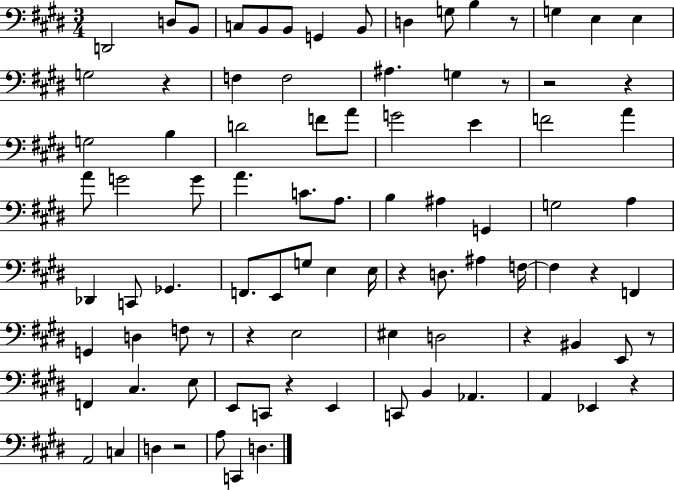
D2/h D3/e B2/e C3/e B2/e B2/e G2/q B2/e D3/q G3/e B3/q R/e G3/q E3/q E3/q G3/h R/q F3/q F3/h A#3/q. G3/q R/e R/h R/q G3/h B3/q D4/h F4/e A4/e G4/h E4/q F4/h A4/q A4/e G4/h G4/e A4/q. C4/e. A3/e. B3/q A#3/q G2/q G3/h A3/q Db2/q C2/e Gb2/q. F2/e. E2/e G3/e E3/q E3/s R/q D3/e. A#3/q F3/s F3/q R/q F2/q G2/q D3/q F3/e R/e R/q E3/h E#3/q D3/h R/q B#2/q E2/e R/e F2/q C#3/q. E3/e E2/e C2/e R/q E2/q C2/e B2/q Ab2/q. A2/q Eb2/q R/q A2/h C3/q D3/q R/h A3/e C2/q D3/q.